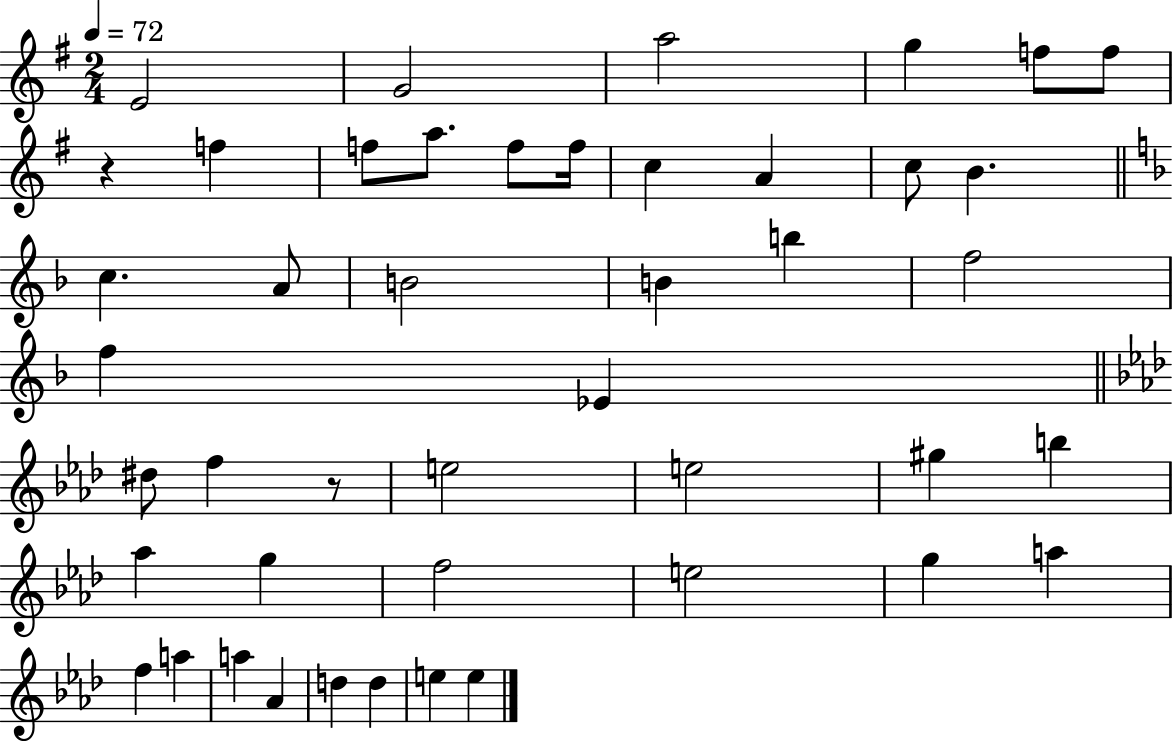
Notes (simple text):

E4/h G4/h A5/h G5/q F5/e F5/e R/q F5/q F5/e A5/e. F5/e F5/s C5/q A4/q C5/e B4/q. C5/q. A4/e B4/h B4/q B5/q F5/h F5/q Eb4/q D#5/e F5/q R/e E5/h E5/h G#5/q B5/q Ab5/q G5/q F5/h E5/h G5/q A5/q F5/q A5/q A5/q Ab4/q D5/q D5/q E5/q E5/q